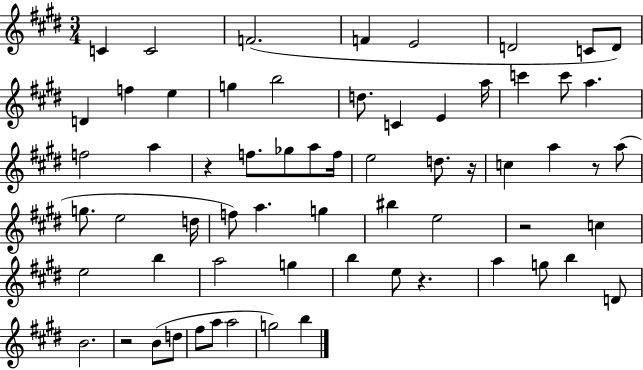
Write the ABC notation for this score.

X:1
T:
M:3/4
L:1/8
K:E
=C2 =C4 | (=F6 | =F2 E4 | =D4 =C =D) |
=D2 =f2 e2 | =g2 b4 | =d3/2 =C2 E2 a/2 | =c'2 =c' a3 |
=f4 a2 | z2 =f3/2 _g a =f/2 | e4 =d3/2 z/2 | =c2 a2 z (a |
=g3/2 e4 =d/2 | =f) a3 =g2 | ^b2 e4 | z4 =c2 |
e4 b2 | a4 =g2 | b2 e z3 | a2 =g b2 =D |
B6 | z4 (B =d | f a a4 | =g4) b2 |]